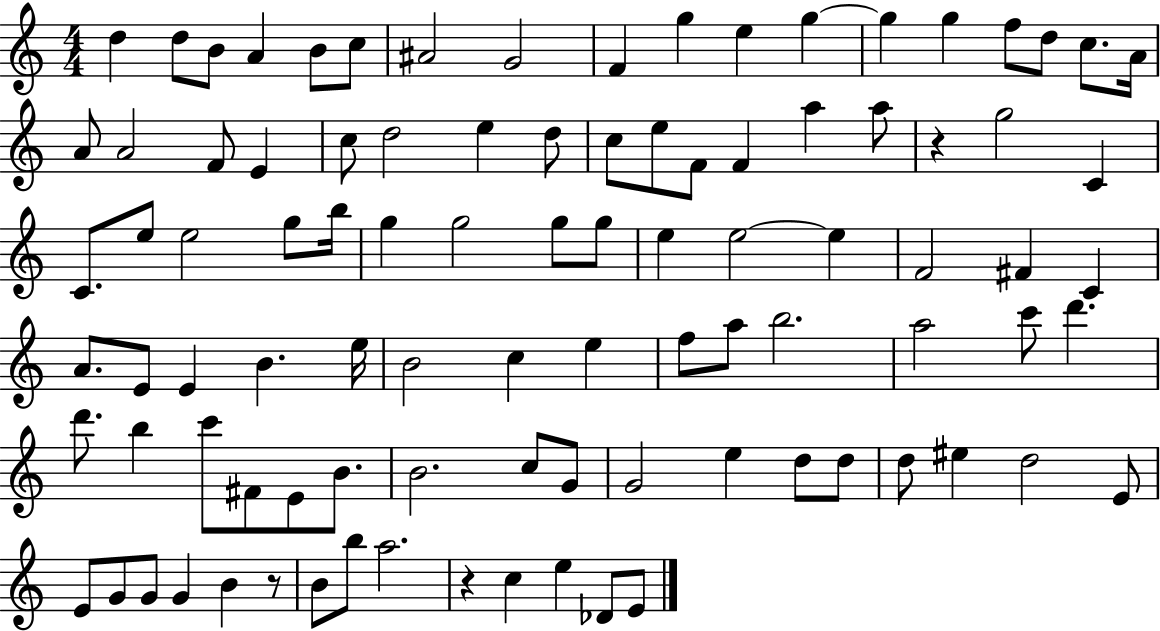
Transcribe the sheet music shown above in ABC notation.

X:1
T:
M:4/4
L:1/8
K:C
d2 d B A2 B c | ^A4 G4 | F2 g2 e2 g2- | g2 g2 f d c3/2 A/2 |
A A4 F E2 | c d4 e2 d | c e F F2 a2 a | z2 g4 C2 |
C3/2 e e4 g b/2 | g2 g4 g g | e2 e4- e2 | F4 ^F2 C2 |
A3/2 E E2 B3 e/2 | B4 c2 e2 | f a b6 | a4 c' d'3 |
d'3/2 b2 c' ^F E B3/2 | B6 c G | G4 e2 d d | d ^e2 d4 =E |
E G G G2 B2 z | B b a6 | z2 c2 e2 _D E |]